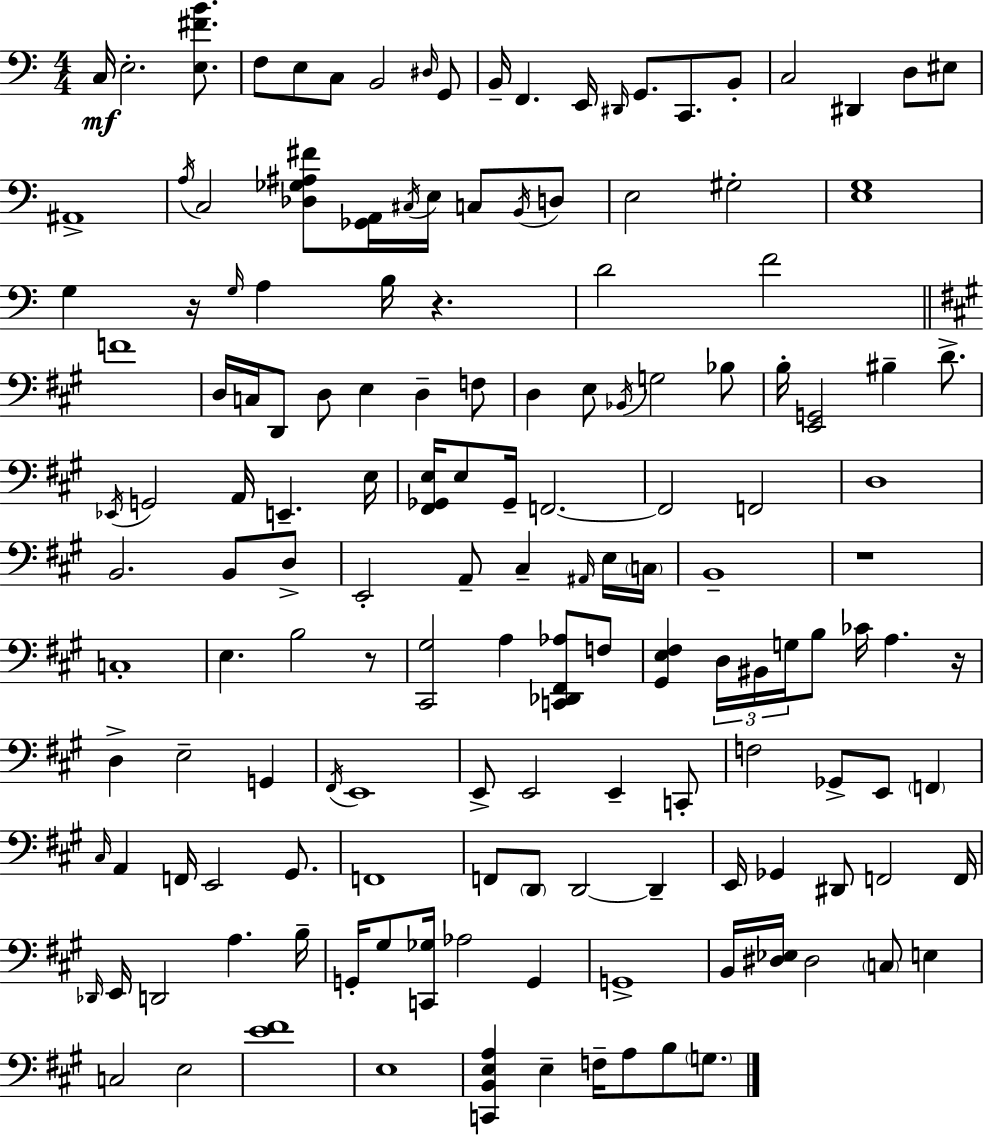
X:1
T:
M:4/4
L:1/8
K:Am clef=bass
!mf!C,/2 .E,6 [E,^FB]3/2 | F, E, C, B,,4 {^D,/2} G,, | !tenuto!B,,/2 F,,3 E,,/2 {^D,,/2} G,,3/2 C,,3/2 .B,, | C,4 ^D,,2 =D, ^E, |
!accent!^A,,8 | {/A,/2} C,4 [_D,_G,^A,^F] [_G,,=A,,]/2 {/^C,/2} E,/2 =C, {/B,,/2} =D, | E,4 .^G,4 | [E,G,]8 |
G,2 z/2 {G,/2} A,2 B,/2 z3 | D4 F4 ||
K:A clef=bass
=F8 | D,/2 =C,/2 D,, D, E,2 !tenuto!D,2 =F, | D,2 E, {/_B,,/2} =G,4 _B, | .B,/2 [E,,=G,,]4 !tenuto!^B,2 !accent!D3/2 |
{/_E,,/2} =G,,4 A,,/2 !tenuto!=E,,3 =E,/2 | [F,,_G,,E,]/2 E, !tenuto!_G,,/2 =F,,6- | =F,,4 =F,,4 | D,8 |
B,,6 B,, !accent!D, | .E,,4 !tenuto!A,, !tenuto!C,2 {^A,,/2} E,/2 =C,/2 | !tenuto!B,,8 | z8 |
.=C,8 | E,3 B,4 z | [C,,G,]4 A,2 [=C,,_D,,F,,_A,] =F, | [G,,E,F,]2 (3D,/2 ^B,,/2 =G,/2 =B, _C/2 A,3 z/2 |
!accent!D,2 !tenuto!E,4 =G,,2 | {/F,,/2} E,,8 | !accent!E,, E,,4 !tenuto!E,,2 .=C,, | =F,4 !accent!_G,, E,, =F,,2 |
{C,/2} A,,2 =F,,/2 E,,4 G,,3/2 | =F,,8 | =F,, D,, D,,4- !tenuto!D,,2 | E,,/2 _G,,2 ^D,, =F,,4 =F,,/2 |
{_D,,/2} E,,/2 =D,,4 A,3 !tenuto!B,/2 | .=G,,/2 ^G, [=C,,_G,]/2 _A,4 =G,,2 | !accent!=G,,8 | B,,/2 [^D,_E,]/2 ^D,4 =C, =E,2 |
=C,4 E,4 | [EF]8 | E,8 | [=C,,B,,E,A,]2 !tenuto!E,2 !tenuto!=F,/2 A, B, =G,3/2 |]